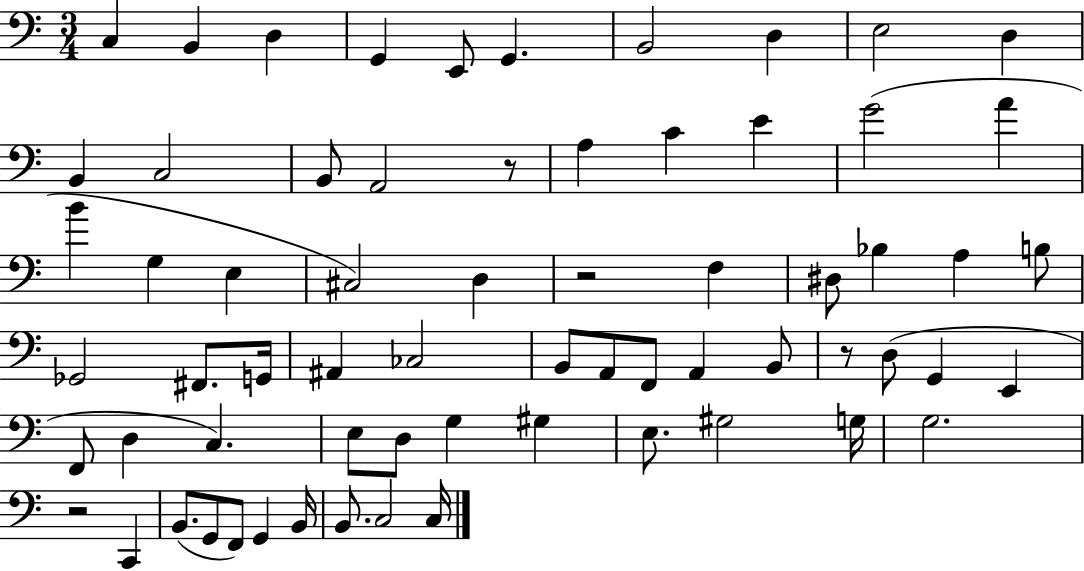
C3/q B2/q D3/q G2/q E2/e G2/q. B2/h D3/q E3/h D3/q B2/q C3/h B2/e A2/h R/e A3/q C4/q E4/q G4/h A4/q B4/q G3/q E3/q C#3/h D3/q R/h F3/q D#3/e Bb3/q A3/q B3/e Gb2/h F#2/e. G2/s A#2/q Cb3/h B2/e A2/e F2/e A2/q B2/e R/e D3/e G2/q E2/q F2/e D3/q C3/q. E3/e D3/e G3/q G#3/q E3/e. G#3/h G3/s G3/h. R/h C2/q B2/e. G2/e F2/e G2/q B2/s B2/e. C3/h C3/s